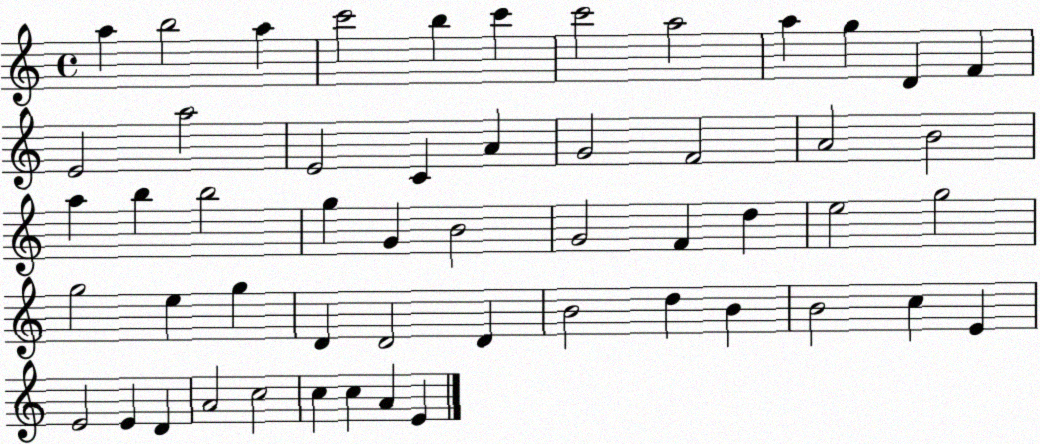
X:1
T:
M:C
L:1/8
K:C
a2 b4 a2 | c'4 b2 c'2 | c'4 a4 | a2 g2 D2 F2 |
E4 a4 | E4 C2 A2 | G4 F4 | A4 B4 |
a2 b2 b4 | g2 G2 B4 | G4 F2 d2 | e4 g4 |
g4 e2 g2 | D2 D4 D2 | B4 d2 B2 | B4 c2 E2 |
E4 E2 D2 | A4 c4 | c2 c2 A2 E2 |]